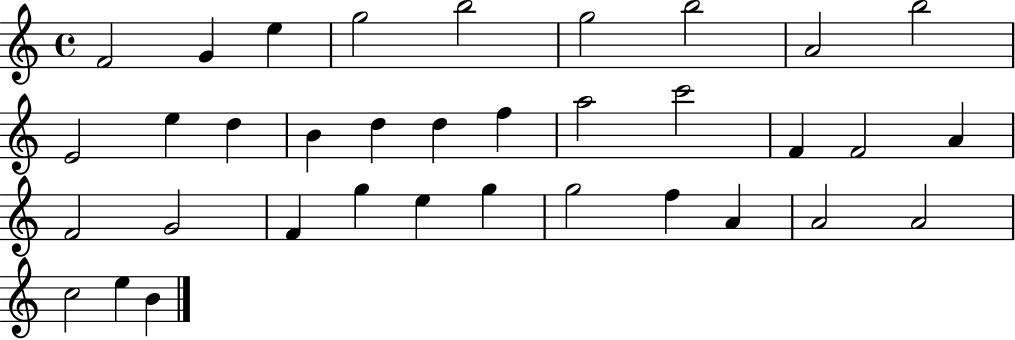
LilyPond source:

{
  \clef treble
  \time 4/4
  \defaultTimeSignature
  \key c \major
  f'2 g'4 e''4 | g''2 b''2 | g''2 b''2 | a'2 b''2 | \break e'2 e''4 d''4 | b'4 d''4 d''4 f''4 | a''2 c'''2 | f'4 f'2 a'4 | \break f'2 g'2 | f'4 g''4 e''4 g''4 | g''2 f''4 a'4 | a'2 a'2 | \break c''2 e''4 b'4 | \bar "|."
}